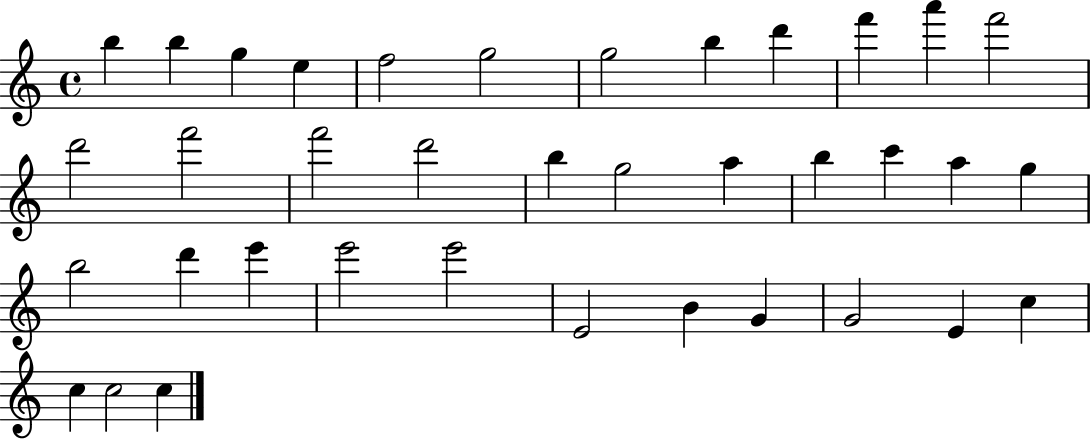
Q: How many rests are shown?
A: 0